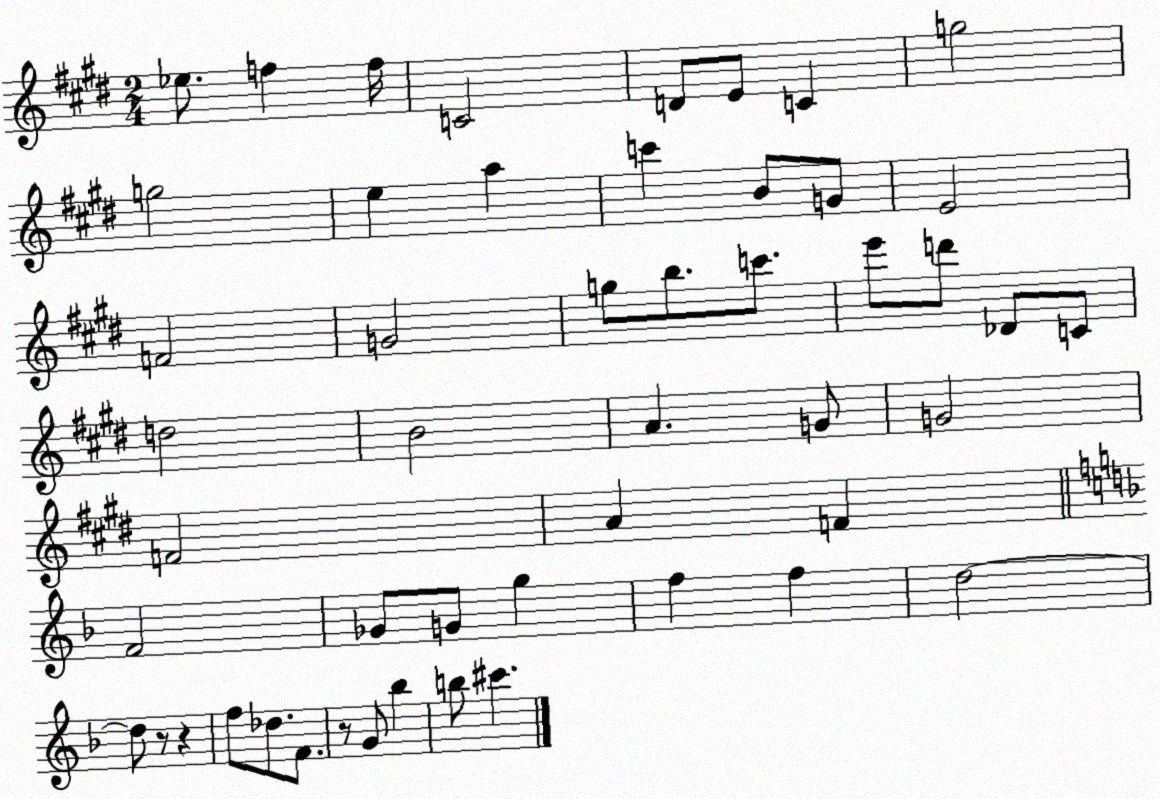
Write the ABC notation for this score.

X:1
T:
M:2/4
L:1/8
K:E
_e3/2 =f2 =f/2 | =C4 | =D E =C2 | =g4 |
=g4 | e2 a2 | =c'2 B =G | E4 |
=F4 | =G4 | =g b3/2 =c'3/2 | e' =d' _D =C |
=d4 | B4 | A3 =G | =G4 |
=F4 | A2 =F2 ||
K:F
F4 | _G =G =g2 | f2 f2 | d4- |
d z z2 | f _d3/2 F3/2 | z G b2 | =b ^c'3 |]